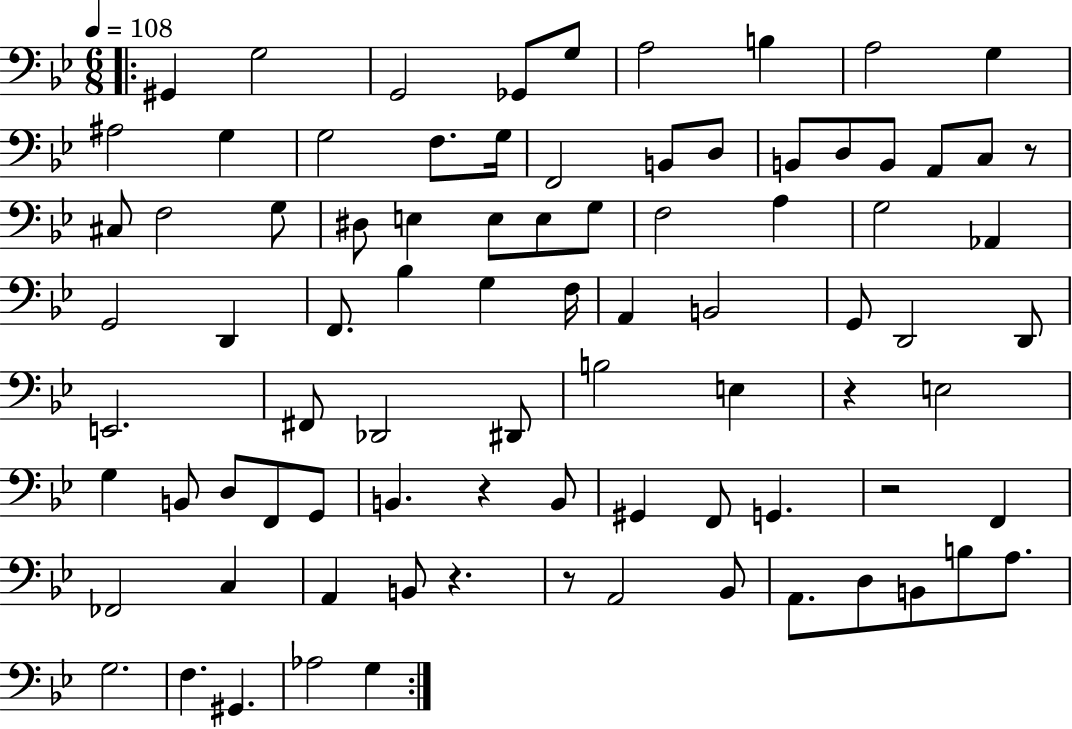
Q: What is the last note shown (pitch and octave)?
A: G3